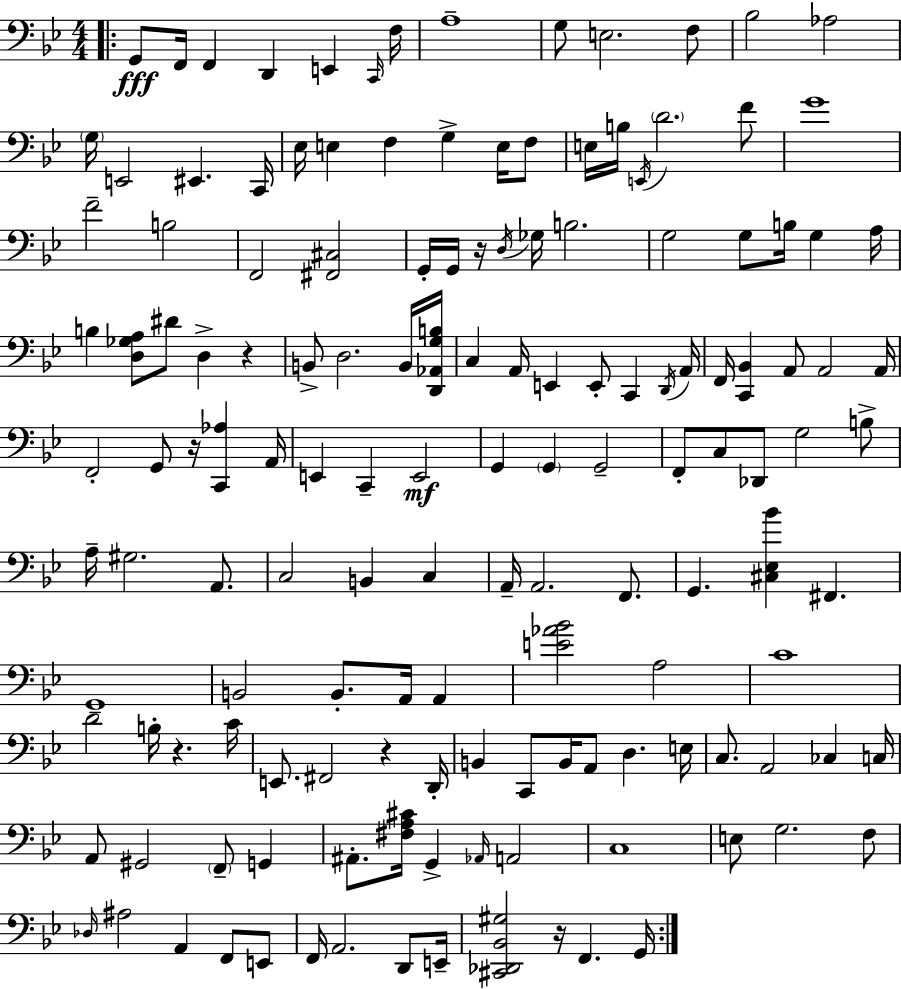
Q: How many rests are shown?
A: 6